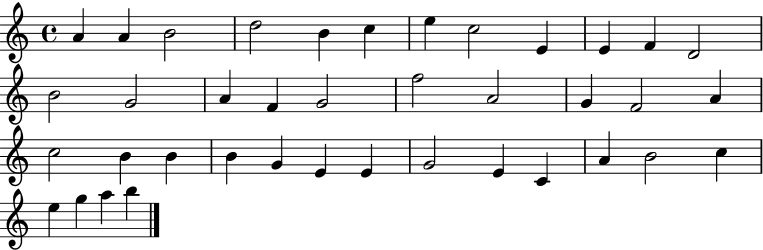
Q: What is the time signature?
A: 4/4